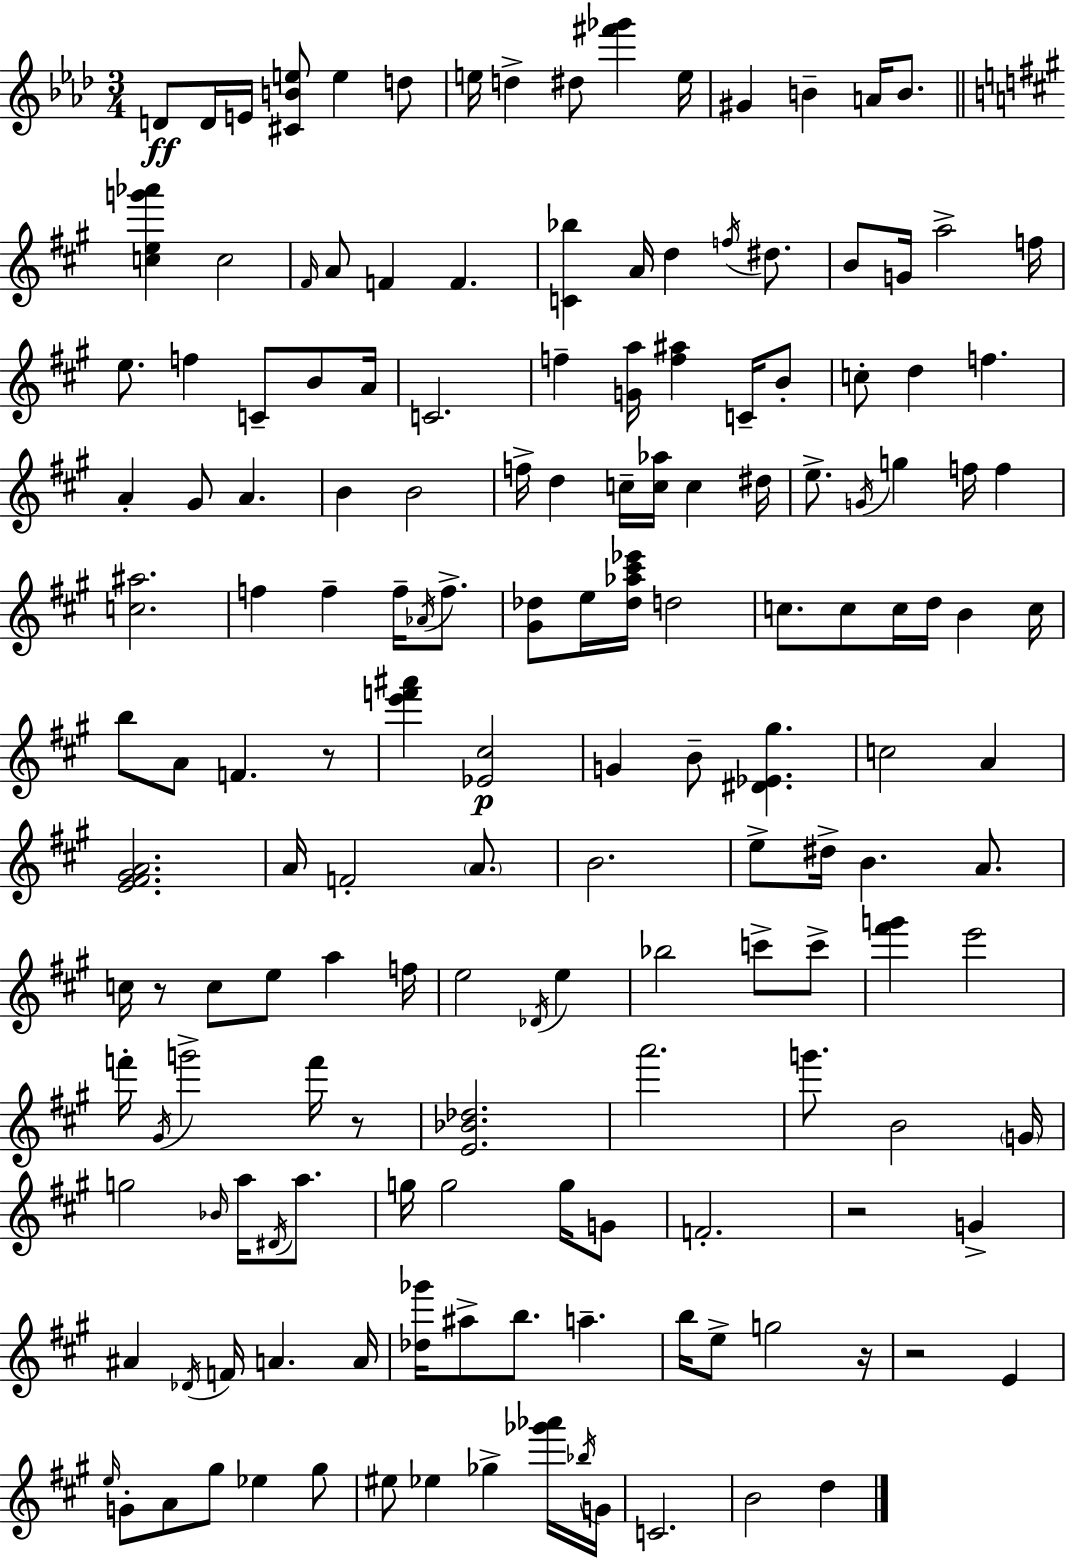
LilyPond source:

{
  \clef treble
  \numericTimeSignature
  \time 3/4
  \key f \minor
  d'8\ff d'16 e'16 <cis' b' e''>8 e''4 d''8 | e''16 d''4-> dis''8 <fis''' ges'''>4 e''16 | gis'4 b'4-- a'16 b'8. | \bar "||" \break \key a \major <c'' e'' g''' aes'''>4 c''2 | \grace { fis'16 } a'8 f'4 f'4. | <c' bes''>4 a'16 d''4 \acciaccatura { f''16 } dis''8. | b'8 g'16 a''2-> f''16 | \break e''8. f''4 c'8-- b'8 a'16 | c'2. | f''4-- <g' a''>16 <f'' ais''>4 c'16-- b'8-. | c''8-. d''4 f''4. | \break a'4-. gis'8 a'4. | b'4 b'2 | f''16-> d''4 c''16-- <c'' aes''>16 c''4 dis''16 | e''8.-> \acciaccatura { g'16 } g''4 f''16 f''4 | \break <c'' ais''>2. | f''4 f''4-- f''16-- \acciaccatura { aes'16 } f''8.-> | <gis' des''>8 e''16 <des'' aes'' cis''' ees'''>16 d''2 | c''8. c''8 c''16 d''16 b'4 c''16 | \break b''8 a'8 f'4. r8 | <e''' f''' ais'''>4 <ees' cis''>2\p | g'4 b'8-- <dis' ees' gis''>4. | c''2 a'4 | \break <e' fis' gis' a'>2. | a'16 f'2-. \parenthesize a'8. | b'2. | e''8-> dis''16-> b'4. a'8. | \break c''16 r8 c''8 e''8 a''4 f''16 | e''2 \acciaccatura { des'16 } e''4 | bes''2 c'''8-> c'''8-> | <fis''' g'''>4 e'''2 | \break f'''16-. \acciaccatura { gis'16 } g'''2-> f'''16 r8 | <e' bes' des''>2. | a'''2. | g'''8. b'2 \parenthesize g'16 | \break g''2 \grace { bes'16 } a''16 \acciaccatura { dis'16 } a''8. | g''16 g''2 g''16 g'8 | f'2.-. | r2 g'4-> | \break ais'4 \acciaccatura { des'16 } f'16 a'4. a'16 | <des'' ges'''>16 ais''8-> b''8. a''4.-- | b''16 e''8-> g''2 r16 | r2 e'4 | \break \grace { e''16 } g'8-. a'8 gis''8 ees''4 gis''8 | eis''8 ees''4 ges''4-> <ges''' aes'''>16 \acciaccatura { bes''16 } g'16 | c'2. | b'2 d''4 | \break \bar "|."
}